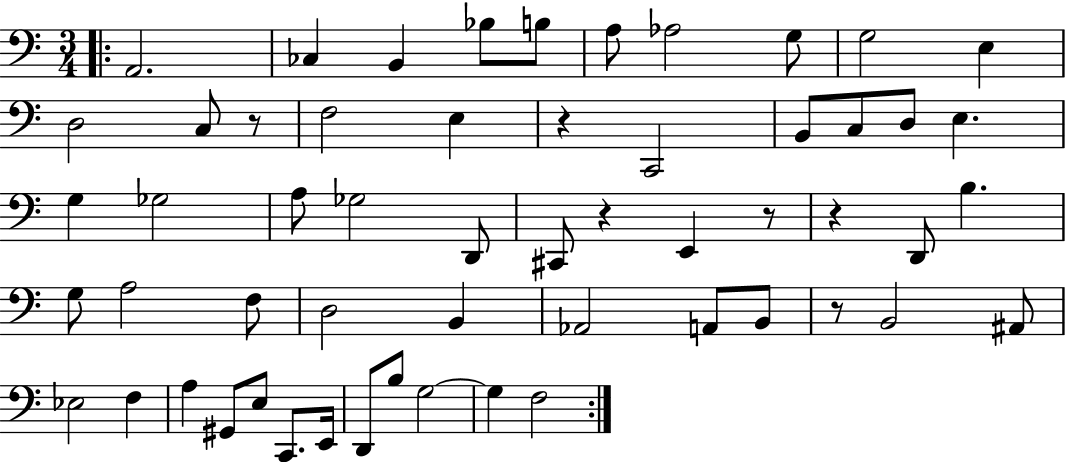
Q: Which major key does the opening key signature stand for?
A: C major